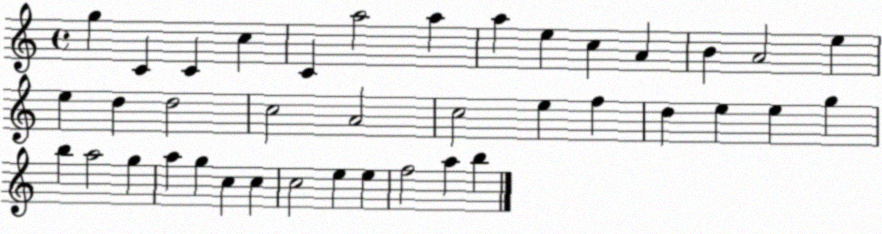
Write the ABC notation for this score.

X:1
T:
M:C
L:1/8
K:C
g2 C2 C2 c2 | C2 a4 a2 | a2 e2 c2 A2 | B2 A4 e2 |
e2 d2 d4 | c4 A4 | c4 e2 f2 | d2 e2 e2 g2 |
b2 a4 g2 | a2 g2 c2 c2 | c4 e2 e2 | f4 a2 b2 |]